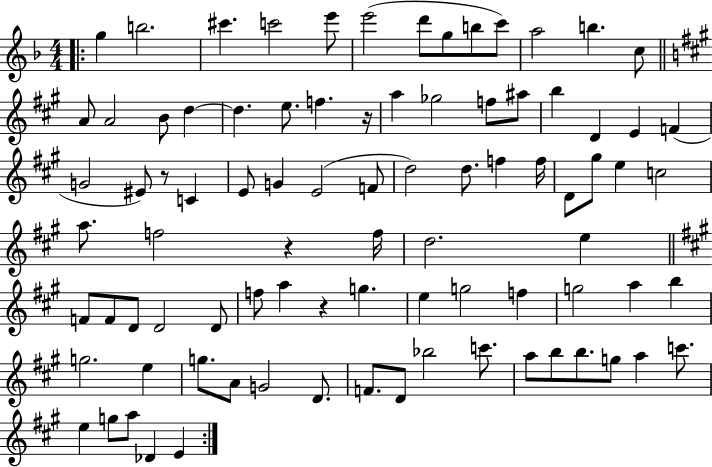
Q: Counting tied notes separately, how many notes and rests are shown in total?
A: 87